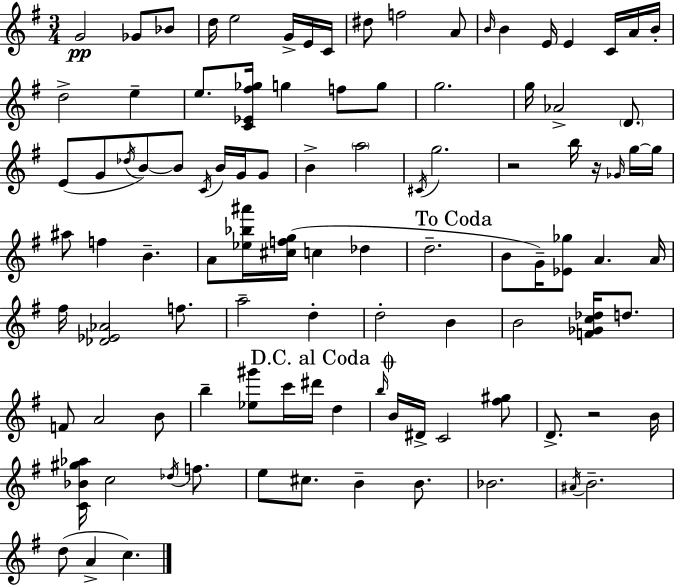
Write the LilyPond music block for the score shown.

{
  \clef treble
  \numericTimeSignature
  \time 3/4
  \key e \minor
  g'2\pp ges'8 bes'8 | d''16 e''2 g'16-> e'16 c'16 | dis''8 f''2 a'8 | \grace { b'16 } b'4 e'16 e'4 c'16 a'16 b'16-. | \break d''2-> e''4-- | e''8. <c' ees' fis'' ges''>16 g''4 f''8 g''8 | g''2. | g''16 aes'2-> \parenthesize d'8. | \break e'8( g'8 \acciaccatura { des''16 }) b'8~ b'8 \acciaccatura { c'16 } b'16 g'16 g'8 | b'4-> \parenthesize a''2 | \acciaccatura { cis'16 } g''2. | r2 b''16 r16 \grace { ges'16 } g''16~ g''16 | \break ais''8 f''4 b'4.-- | a'8 <ees'' bes'' ais'''>16 <cis'' f'' g''>16( c''4 des''4 | d''2.-- | \once \override Score.RehearsalMark.break-visibility = #begin-of-line-invisible \once \override Score.RehearsalMark.self-alignment-X = #RIGHT \mark "To Coda" b'8 g'16--) <ees' ges''>8 a'4. a'16 | \break fis''16 <des' ees' aes'>2 f''8. | a''2-- d''4-. | d''2-. b'4 | b'2 <f' ges' c'' des''>16 d''8. | \break f'8 a'2 b'8 | b''4-- <ees'' gis'''>8 c'''16 dis'''16 d''4 | \once \override Score.RehearsalMark.break-visibility = #begin-of-line-invisible \once \override Score.RehearsalMark.self-alignment-X = #RIGHT \mark "D.C. al Coda" \grace { b''16 } <>^\markup { \musicglyph "scripts.coda" } b'16 dis'16-> c'2 <fis'' gis''>8 | d'8.-> r2 b'16 | \break <c' bes' gis'' aes''>16 c''2 \acciaccatura { des''16 } f''8. | e''8 cis''8. b'4-- b'8. | bes'2. | \acciaccatura { ais'16 } b'2.-- | \break d''8( a'4-> c''4.) | \bar "|."
}